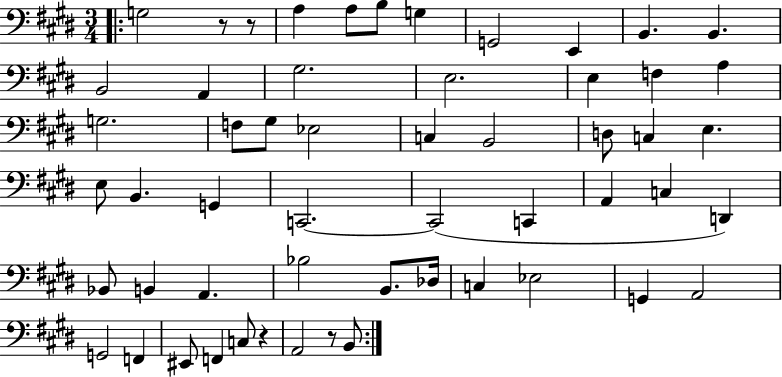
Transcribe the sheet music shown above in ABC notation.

X:1
T:
M:3/4
L:1/8
K:E clef=bass
|: =G,4 z z | A,2 A, B, =G,2 | =G,,4 E,,2 | B,,3 B,,3 |
B,,4 A,,2 | G,6 | E,6 | E,2 =F,2 A,2 |
=G,6 | =F, G, _E,4 | =C,2 B,,4 | =D, =C,2 E,3 |
E, B,,3 =G,,2 | =C,,6- | (=C,,4 =C,,2 | A,,2 =C,2 =D,,2) |
_B,, =B,,2 A,,3 | _B,4 =B,,3/2 _D,/2 | =C,2 _E,4 | =G,,2 A,,4 |
=G,,4 =F,,2 | ^E,, =F,,2 =C, z2 | A,,4 z B,, :|